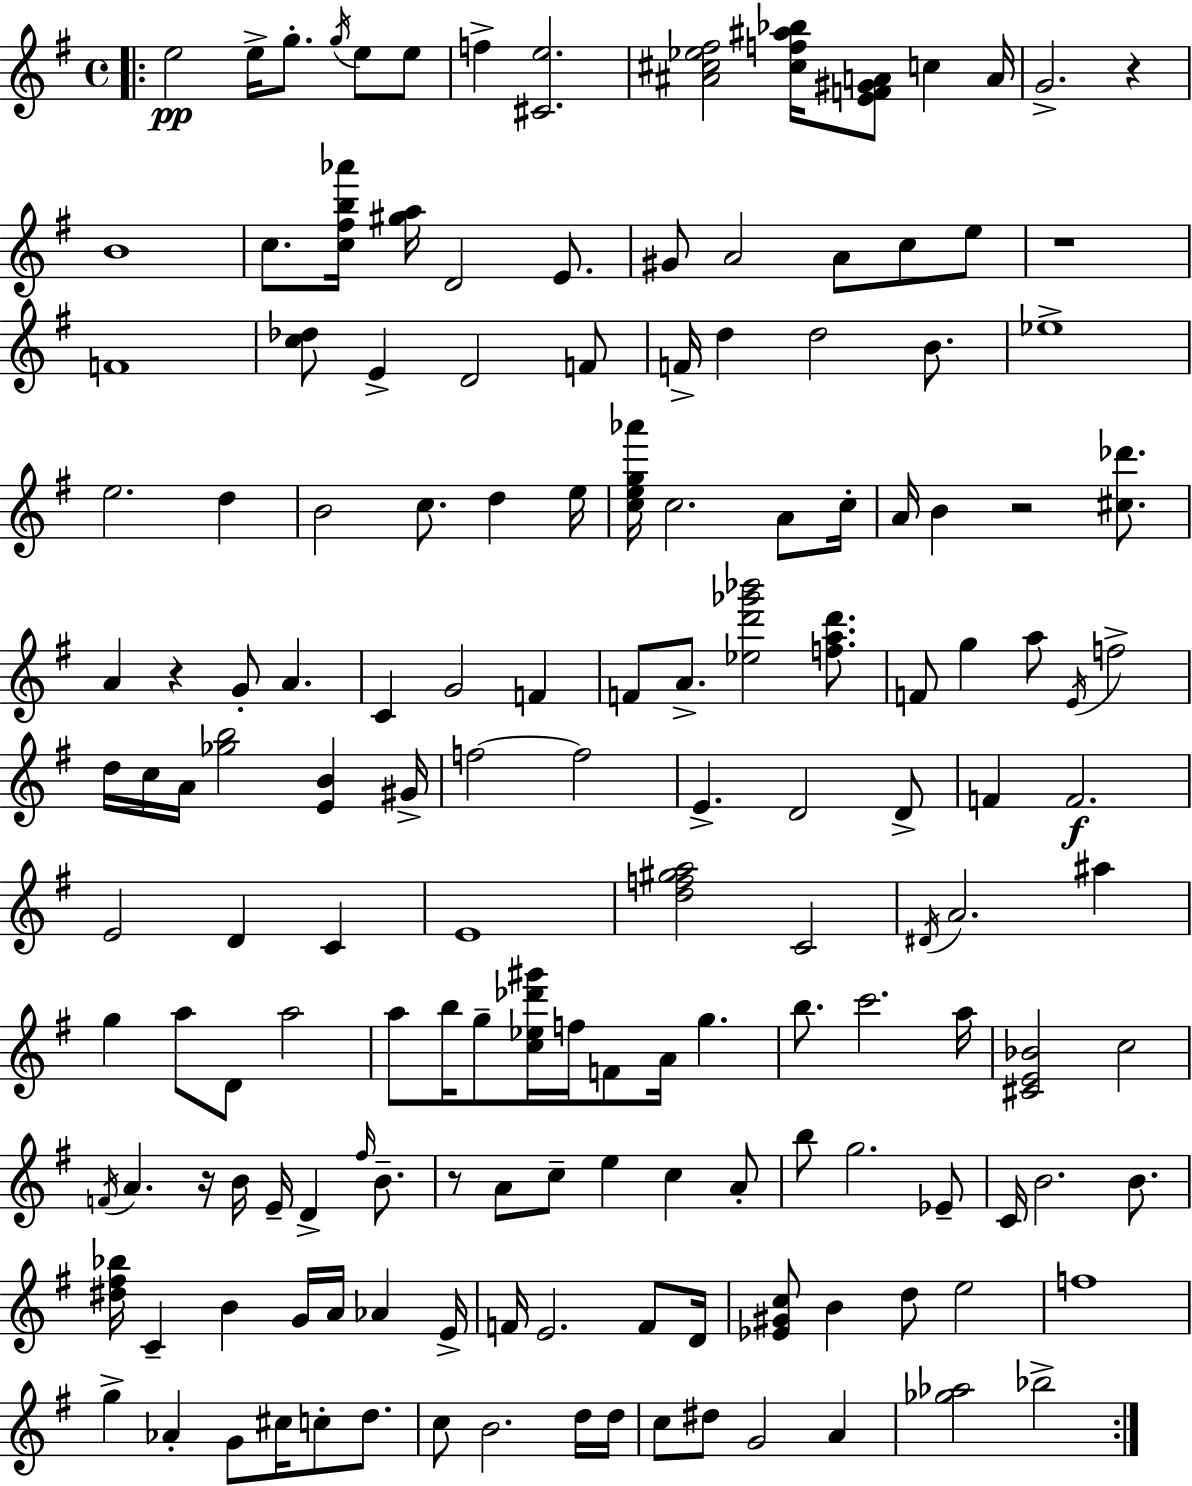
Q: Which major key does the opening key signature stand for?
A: G major